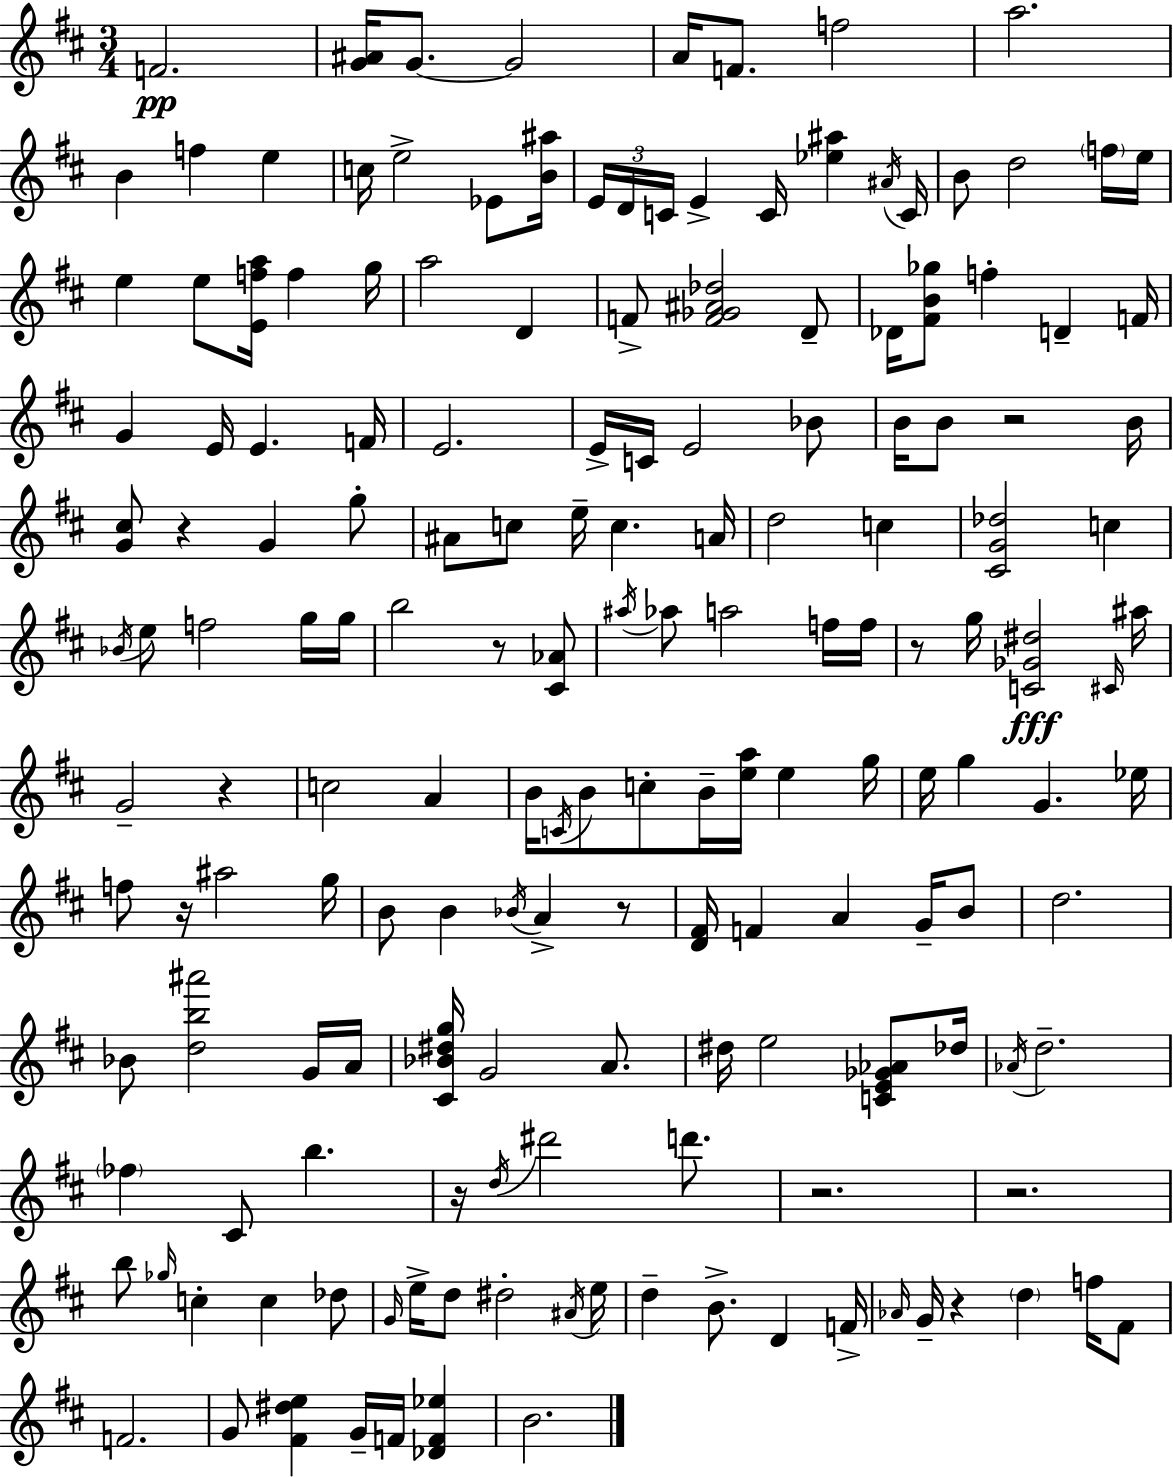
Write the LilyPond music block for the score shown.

{
  \clef treble
  \numericTimeSignature
  \time 3/4
  \key d \major
  f'2.\pp | <g' ais'>16 g'8.~ g'2 | a'16 f'8. f''2 | a''2. | \break b'4 f''4 e''4 | c''16 e''2-> ees'8 <b' ais''>16 | \tuplet 3/2 { e'16 d'16 c'16 } e'4-> c'16 <ees'' ais''>4 \acciaccatura { ais'16 } c'16 | b'8 d''2 \parenthesize f''16 e''16 | \break e''4 e''8 <e' f'' a''>16 f''4 g''16 | a''2 d'4 | f'8-> <f' ges' ais' des''>2 d'8-- | des'16 <fis' b' ges''>8 f''4-. d'4-- f'16 | \break g'4 e'16 e'4. f'16 | e'2. | e'16-> c'16 e'2 bes'8 | b'16 b'8 r2 b'16 | \break <g' cis''>8 r4 g'4 g''8-. | ais'8 c''8 e''16-- c''4. a'16 | d''2 c''4 | <cis' g' des''>2 c''4 | \break \acciaccatura { bes'16 } e''8 f''2 g''16 g''16 | b''2 r8 <cis' aes'>8 | \acciaccatura { ais''16 } aes''8 a''2 f''16 f''16 | r8 g''16 <c' ges' dis''>2\fff \grace { cis'16 } ais''16 | \break g'2-- r4 | c''2 a'4 | b'16 \acciaccatura { c'16 } b'8 c''8-. b'16-- <e'' a''>16 e''4 g''16 | e''16 g''4 g'4. ees''16 | \break f''8 r16 ais''2 g''16 | b'8 b'4 \acciaccatura { bes'16 } a'4-> r8 | <d' fis'>16 f'4 a'4 g'16-- b'8 | d''2. | \break bes'8 <d'' b'' ais'''>2 g'16 a'16 | <cis' bes' dis'' g''>16 g'2 a'8. | dis''16 e''2 <c' e' ges' aes'>8 des''16 | \acciaccatura { aes'16 } d''2.-- | \break \parenthesize fes''4 cis'8 b''4. | r16 \acciaccatura { d''16 } dis'''2 d'''8. | r2. | r2. | \break b''8 \grace { ges''16 } c''4-. c''4 des''8 | \grace { g'16 } e''16-> d''8 dis''2-. \acciaccatura { ais'16 } e''16 | d''4-- b'8.-> d'4 f'16-> | \grace { aes'16 } g'16-- r4 \parenthesize d''4 f''16 fis'8 | \break f'2. | g'8 <fis' dis'' e''>4 g'16-- f'16 <des' f' ees''>4 | b'2. | \bar "|."
}